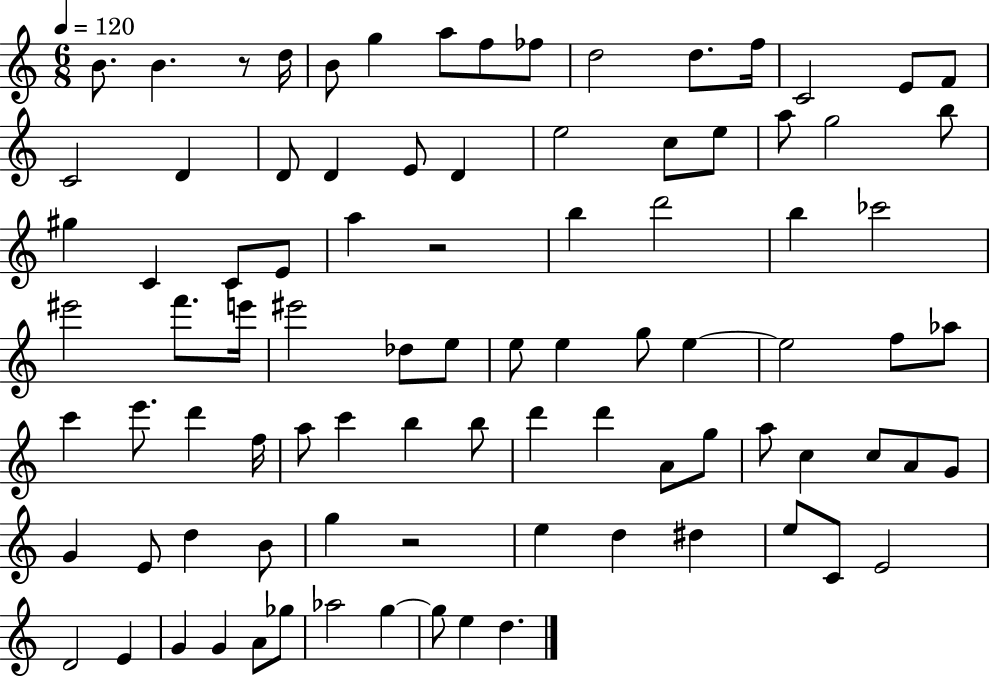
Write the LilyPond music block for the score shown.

{
  \clef treble
  \numericTimeSignature
  \time 6/8
  \key c \major
  \tempo 4 = 120
  b'8. b'4. r8 d''16 | b'8 g''4 a''8 f''8 fes''8 | d''2 d''8. f''16 | c'2 e'8 f'8 | \break c'2 d'4 | d'8 d'4 e'8 d'4 | e''2 c''8 e''8 | a''8 g''2 b''8 | \break gis''4 c'4 c'8 e'8 | a''4 r2 | b''4 d'''2 | b''4 ces'''2 | \break eis'''2 f'''8. e'''16 | eis'''2 des''8 e''8 | e''8 e''4 g''8 e''4~ | e''2 f''8 aes''8 | \break c'''4 e'''8. d'''4 f''16 | a''8 c'''4 b''4 b''8 | d'''4 d'''4 a'8 g''8 | a''8 c''4 c''8 a'8 g'8 | \break g'4 e'8 d''4 b'8 | g''4 r2 | e''4 d''4 dis''4 | e''8 c'8 e'2 | \break d'2 e'4 | g'4 g'4 a'8 ges''8 | aes''2 g''4~ | g''8 e''4 d''4. | \break \bar "|."
}